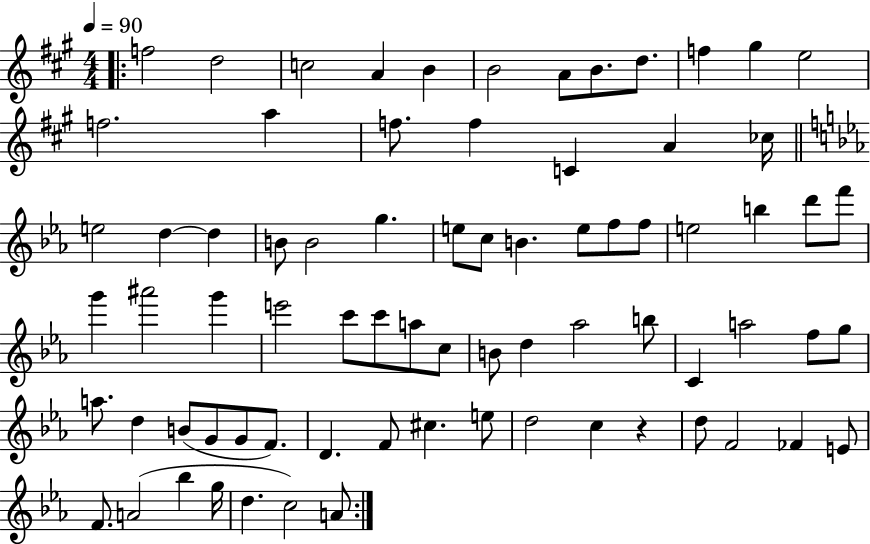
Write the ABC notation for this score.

X:1
T:
M:4/4
L:1/8
Q:1/4=90
K:A
|: =f4 d4 | =c4 A2 B2 | B4 A B3/2 d3/2 | =f2 g2 e4 |
=f6 a2 | =f3/2 =f2 =C2 A2 _c/2 ||
K:Cm
=e4 d2- d2 | =B =B4 g3 | =e c =B3 =e f f | =e4 =b2 d' f' |
g'2 ^a'4 g'2 | =e'4 c' c' =a c | =B d2 a4 =b | C2 =a4 f g |
=a3/2 d2 (=B G G F3/2) | D3 F ^c3 =e | d4 c2 z2 | d F4 _F2 =E |
F3/2 (=A4 b2 g/2 | d3 c4) =A :|